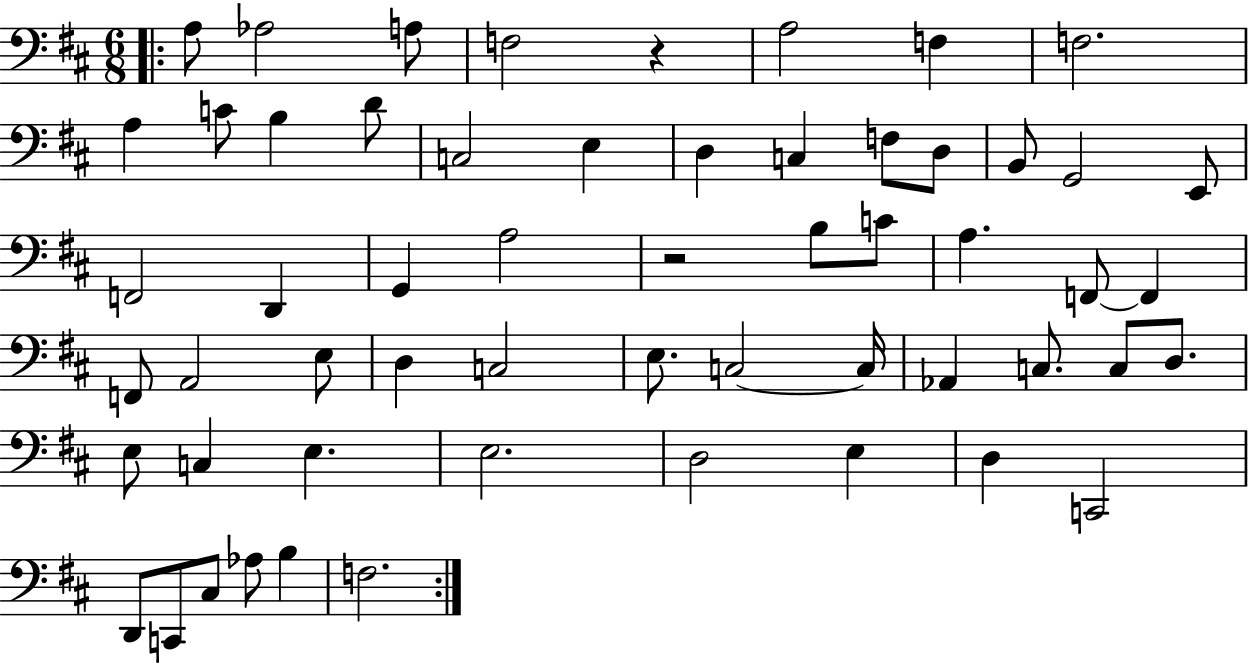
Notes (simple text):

A3/e Ab3/h A3/e F3/h R/q A3/h F3/q F3/h. A3/q C4/e B3/q D4/e C3/h E3/q D3/q C3/q F3/e D3/e B2/e G2/h E2/e F2/h D2/q G2/q A3/h R/h B3/e C4/e A3/q. F2/e F2/q F2/e A2/h E3/e D3/q C3/h E3/e. C3/h C3/s Ab2/q C3/e. C3/e D3/e. E3/e C3/q E3/q. E3/h. D3/h E3/q D3/q C2/h D2/e C2/e C#3/e Ab3/e B3/q F3/h.